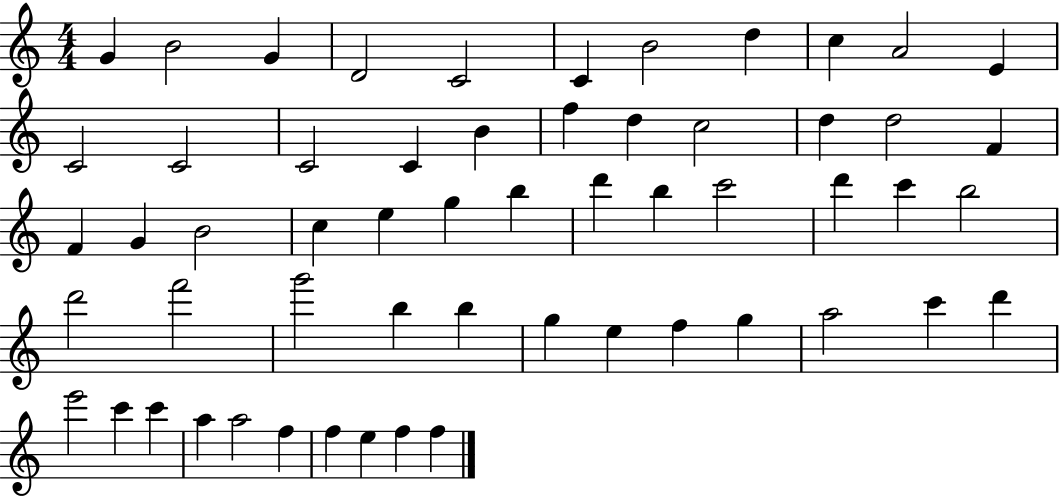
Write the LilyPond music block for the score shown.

{
  \clef treble
  \numericTimeSignature
  \time 4/4
  \key c \major
  g'4 b'2 g'4 | d'2 c'2 | c'4 b'2 d''4 | c''4 a'2 e'4 | \break c'2 c'2 | c'2 c'4 b'4 | f''4 d''4 c''2 | d''4 d''2 f'4 | \break f'4 g'4 b'2 | c''4 e''4 g''4 b''4 | d'''4 b''4 c'''2 | d'''4 c'''4 b''2 | \break d'''2 f'''2 | g'''2 b''4 b''4 | g''4 e''4 f''4 g''4 | a''2 c'''4 d'''4 | \break e'''2 c'''4 c'''4 | a''4 a''2 f''4 | f''4 e''4 f''4 f''4 | \bar "|."
}